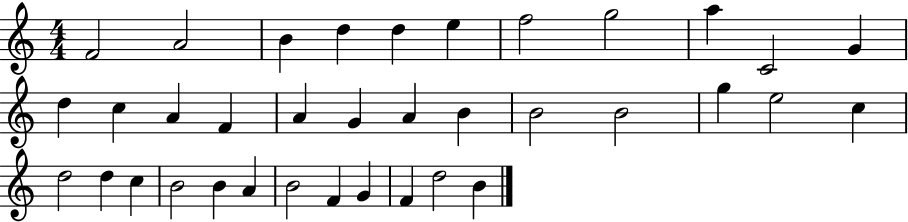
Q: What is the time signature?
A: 4/4